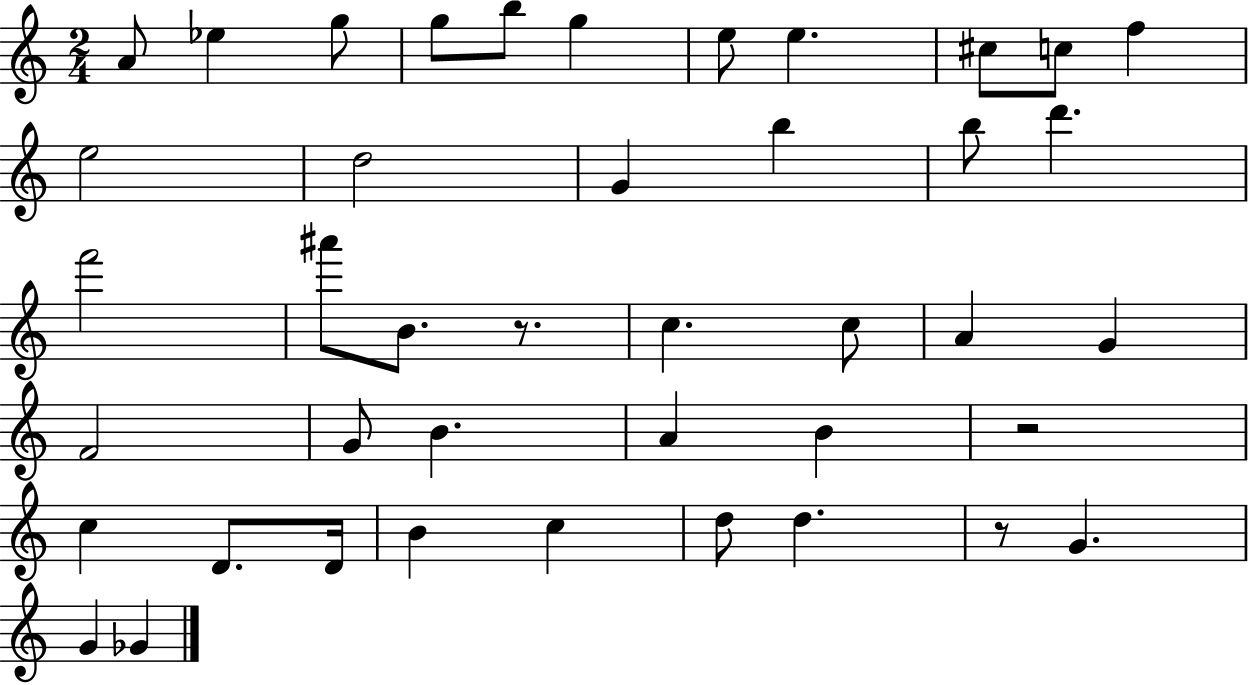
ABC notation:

X:1
T:
M:2/4
L:1/8
K:C
A _e2 g | g b g2 | e e3 | ^c =c f2 |
e4 | d4 | G2 b2 | b d'3 |
f'4 | ^a' B3/2 z3/2 | c3 c | A2 G2 |
F4 | G B3 | A2 B2 | z4 |
c2 D3/2 D/2 | B2 c2 | d d3 | z G3 |
G2 _G2 |]